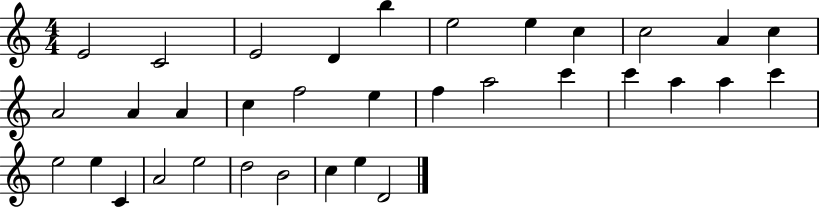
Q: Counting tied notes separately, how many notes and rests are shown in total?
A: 34